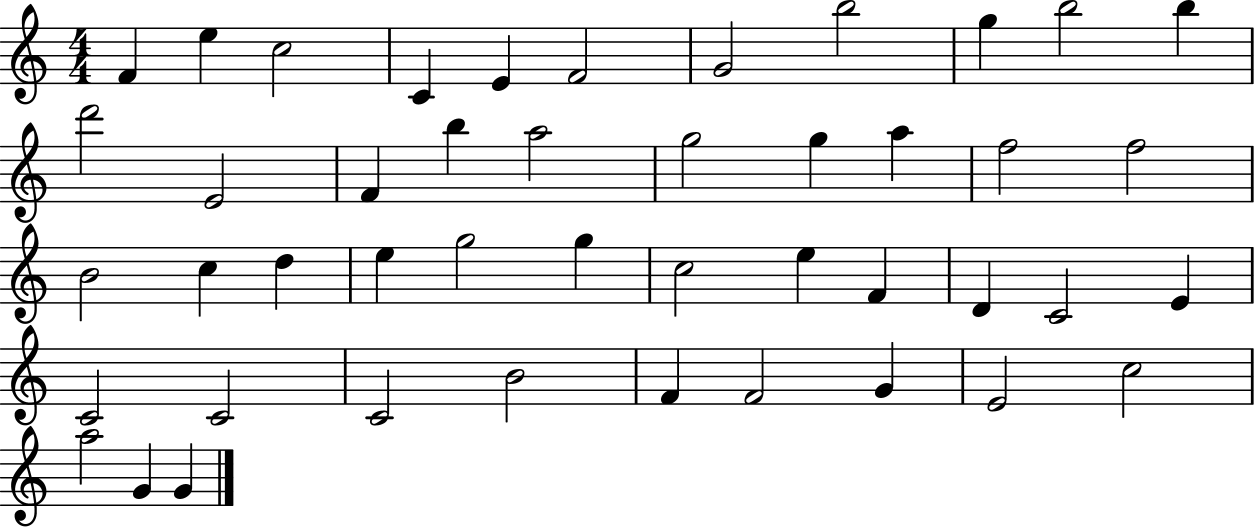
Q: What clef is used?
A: treble